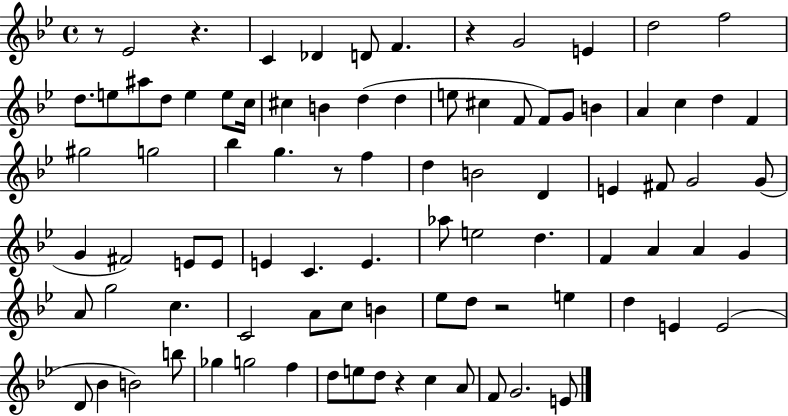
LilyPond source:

{
  \clef treble
  \time 4/4
  \defaultTimeSignature
  \key bes \major
  r8 ees'2 r4. | c'4 des'4 d'8 f'4. | r4 g'2 e'4 | d''2 f''2 | \break d''8. e''8 ais''8 d''8 e''4 e''8 c''16 | cis''4 b'4 d''4( d''4 | e''8 cis''4 f'8 f'8) g'8 b'4 | a'4 c''4 d''4 f'4 | \break gis''2 g''2 | bes''4 g''4. r8 f''4 | d''4 b'2 d'4 | e'4 fis'8 g'2 g'8( | \break g'4 fis'2) e'8 e'8 | e'4 c'4. e'4. | aes''8 e''2 d''4. | f'4 a'4 a'4 g'4 | \break a'8 g''2 c''4. | c'2 a'8 c''8 b'4 | ees''8 d''8 r2 e''4 | d''4 e'4 e'2( | \break d'8 bes'4 b'2) b''8 | ges''4 g''2 f''4 | d''8 e''8 d''8 r4 c''4 a'8 | f'8 g'2. e'8 | \break \bar "|."
}